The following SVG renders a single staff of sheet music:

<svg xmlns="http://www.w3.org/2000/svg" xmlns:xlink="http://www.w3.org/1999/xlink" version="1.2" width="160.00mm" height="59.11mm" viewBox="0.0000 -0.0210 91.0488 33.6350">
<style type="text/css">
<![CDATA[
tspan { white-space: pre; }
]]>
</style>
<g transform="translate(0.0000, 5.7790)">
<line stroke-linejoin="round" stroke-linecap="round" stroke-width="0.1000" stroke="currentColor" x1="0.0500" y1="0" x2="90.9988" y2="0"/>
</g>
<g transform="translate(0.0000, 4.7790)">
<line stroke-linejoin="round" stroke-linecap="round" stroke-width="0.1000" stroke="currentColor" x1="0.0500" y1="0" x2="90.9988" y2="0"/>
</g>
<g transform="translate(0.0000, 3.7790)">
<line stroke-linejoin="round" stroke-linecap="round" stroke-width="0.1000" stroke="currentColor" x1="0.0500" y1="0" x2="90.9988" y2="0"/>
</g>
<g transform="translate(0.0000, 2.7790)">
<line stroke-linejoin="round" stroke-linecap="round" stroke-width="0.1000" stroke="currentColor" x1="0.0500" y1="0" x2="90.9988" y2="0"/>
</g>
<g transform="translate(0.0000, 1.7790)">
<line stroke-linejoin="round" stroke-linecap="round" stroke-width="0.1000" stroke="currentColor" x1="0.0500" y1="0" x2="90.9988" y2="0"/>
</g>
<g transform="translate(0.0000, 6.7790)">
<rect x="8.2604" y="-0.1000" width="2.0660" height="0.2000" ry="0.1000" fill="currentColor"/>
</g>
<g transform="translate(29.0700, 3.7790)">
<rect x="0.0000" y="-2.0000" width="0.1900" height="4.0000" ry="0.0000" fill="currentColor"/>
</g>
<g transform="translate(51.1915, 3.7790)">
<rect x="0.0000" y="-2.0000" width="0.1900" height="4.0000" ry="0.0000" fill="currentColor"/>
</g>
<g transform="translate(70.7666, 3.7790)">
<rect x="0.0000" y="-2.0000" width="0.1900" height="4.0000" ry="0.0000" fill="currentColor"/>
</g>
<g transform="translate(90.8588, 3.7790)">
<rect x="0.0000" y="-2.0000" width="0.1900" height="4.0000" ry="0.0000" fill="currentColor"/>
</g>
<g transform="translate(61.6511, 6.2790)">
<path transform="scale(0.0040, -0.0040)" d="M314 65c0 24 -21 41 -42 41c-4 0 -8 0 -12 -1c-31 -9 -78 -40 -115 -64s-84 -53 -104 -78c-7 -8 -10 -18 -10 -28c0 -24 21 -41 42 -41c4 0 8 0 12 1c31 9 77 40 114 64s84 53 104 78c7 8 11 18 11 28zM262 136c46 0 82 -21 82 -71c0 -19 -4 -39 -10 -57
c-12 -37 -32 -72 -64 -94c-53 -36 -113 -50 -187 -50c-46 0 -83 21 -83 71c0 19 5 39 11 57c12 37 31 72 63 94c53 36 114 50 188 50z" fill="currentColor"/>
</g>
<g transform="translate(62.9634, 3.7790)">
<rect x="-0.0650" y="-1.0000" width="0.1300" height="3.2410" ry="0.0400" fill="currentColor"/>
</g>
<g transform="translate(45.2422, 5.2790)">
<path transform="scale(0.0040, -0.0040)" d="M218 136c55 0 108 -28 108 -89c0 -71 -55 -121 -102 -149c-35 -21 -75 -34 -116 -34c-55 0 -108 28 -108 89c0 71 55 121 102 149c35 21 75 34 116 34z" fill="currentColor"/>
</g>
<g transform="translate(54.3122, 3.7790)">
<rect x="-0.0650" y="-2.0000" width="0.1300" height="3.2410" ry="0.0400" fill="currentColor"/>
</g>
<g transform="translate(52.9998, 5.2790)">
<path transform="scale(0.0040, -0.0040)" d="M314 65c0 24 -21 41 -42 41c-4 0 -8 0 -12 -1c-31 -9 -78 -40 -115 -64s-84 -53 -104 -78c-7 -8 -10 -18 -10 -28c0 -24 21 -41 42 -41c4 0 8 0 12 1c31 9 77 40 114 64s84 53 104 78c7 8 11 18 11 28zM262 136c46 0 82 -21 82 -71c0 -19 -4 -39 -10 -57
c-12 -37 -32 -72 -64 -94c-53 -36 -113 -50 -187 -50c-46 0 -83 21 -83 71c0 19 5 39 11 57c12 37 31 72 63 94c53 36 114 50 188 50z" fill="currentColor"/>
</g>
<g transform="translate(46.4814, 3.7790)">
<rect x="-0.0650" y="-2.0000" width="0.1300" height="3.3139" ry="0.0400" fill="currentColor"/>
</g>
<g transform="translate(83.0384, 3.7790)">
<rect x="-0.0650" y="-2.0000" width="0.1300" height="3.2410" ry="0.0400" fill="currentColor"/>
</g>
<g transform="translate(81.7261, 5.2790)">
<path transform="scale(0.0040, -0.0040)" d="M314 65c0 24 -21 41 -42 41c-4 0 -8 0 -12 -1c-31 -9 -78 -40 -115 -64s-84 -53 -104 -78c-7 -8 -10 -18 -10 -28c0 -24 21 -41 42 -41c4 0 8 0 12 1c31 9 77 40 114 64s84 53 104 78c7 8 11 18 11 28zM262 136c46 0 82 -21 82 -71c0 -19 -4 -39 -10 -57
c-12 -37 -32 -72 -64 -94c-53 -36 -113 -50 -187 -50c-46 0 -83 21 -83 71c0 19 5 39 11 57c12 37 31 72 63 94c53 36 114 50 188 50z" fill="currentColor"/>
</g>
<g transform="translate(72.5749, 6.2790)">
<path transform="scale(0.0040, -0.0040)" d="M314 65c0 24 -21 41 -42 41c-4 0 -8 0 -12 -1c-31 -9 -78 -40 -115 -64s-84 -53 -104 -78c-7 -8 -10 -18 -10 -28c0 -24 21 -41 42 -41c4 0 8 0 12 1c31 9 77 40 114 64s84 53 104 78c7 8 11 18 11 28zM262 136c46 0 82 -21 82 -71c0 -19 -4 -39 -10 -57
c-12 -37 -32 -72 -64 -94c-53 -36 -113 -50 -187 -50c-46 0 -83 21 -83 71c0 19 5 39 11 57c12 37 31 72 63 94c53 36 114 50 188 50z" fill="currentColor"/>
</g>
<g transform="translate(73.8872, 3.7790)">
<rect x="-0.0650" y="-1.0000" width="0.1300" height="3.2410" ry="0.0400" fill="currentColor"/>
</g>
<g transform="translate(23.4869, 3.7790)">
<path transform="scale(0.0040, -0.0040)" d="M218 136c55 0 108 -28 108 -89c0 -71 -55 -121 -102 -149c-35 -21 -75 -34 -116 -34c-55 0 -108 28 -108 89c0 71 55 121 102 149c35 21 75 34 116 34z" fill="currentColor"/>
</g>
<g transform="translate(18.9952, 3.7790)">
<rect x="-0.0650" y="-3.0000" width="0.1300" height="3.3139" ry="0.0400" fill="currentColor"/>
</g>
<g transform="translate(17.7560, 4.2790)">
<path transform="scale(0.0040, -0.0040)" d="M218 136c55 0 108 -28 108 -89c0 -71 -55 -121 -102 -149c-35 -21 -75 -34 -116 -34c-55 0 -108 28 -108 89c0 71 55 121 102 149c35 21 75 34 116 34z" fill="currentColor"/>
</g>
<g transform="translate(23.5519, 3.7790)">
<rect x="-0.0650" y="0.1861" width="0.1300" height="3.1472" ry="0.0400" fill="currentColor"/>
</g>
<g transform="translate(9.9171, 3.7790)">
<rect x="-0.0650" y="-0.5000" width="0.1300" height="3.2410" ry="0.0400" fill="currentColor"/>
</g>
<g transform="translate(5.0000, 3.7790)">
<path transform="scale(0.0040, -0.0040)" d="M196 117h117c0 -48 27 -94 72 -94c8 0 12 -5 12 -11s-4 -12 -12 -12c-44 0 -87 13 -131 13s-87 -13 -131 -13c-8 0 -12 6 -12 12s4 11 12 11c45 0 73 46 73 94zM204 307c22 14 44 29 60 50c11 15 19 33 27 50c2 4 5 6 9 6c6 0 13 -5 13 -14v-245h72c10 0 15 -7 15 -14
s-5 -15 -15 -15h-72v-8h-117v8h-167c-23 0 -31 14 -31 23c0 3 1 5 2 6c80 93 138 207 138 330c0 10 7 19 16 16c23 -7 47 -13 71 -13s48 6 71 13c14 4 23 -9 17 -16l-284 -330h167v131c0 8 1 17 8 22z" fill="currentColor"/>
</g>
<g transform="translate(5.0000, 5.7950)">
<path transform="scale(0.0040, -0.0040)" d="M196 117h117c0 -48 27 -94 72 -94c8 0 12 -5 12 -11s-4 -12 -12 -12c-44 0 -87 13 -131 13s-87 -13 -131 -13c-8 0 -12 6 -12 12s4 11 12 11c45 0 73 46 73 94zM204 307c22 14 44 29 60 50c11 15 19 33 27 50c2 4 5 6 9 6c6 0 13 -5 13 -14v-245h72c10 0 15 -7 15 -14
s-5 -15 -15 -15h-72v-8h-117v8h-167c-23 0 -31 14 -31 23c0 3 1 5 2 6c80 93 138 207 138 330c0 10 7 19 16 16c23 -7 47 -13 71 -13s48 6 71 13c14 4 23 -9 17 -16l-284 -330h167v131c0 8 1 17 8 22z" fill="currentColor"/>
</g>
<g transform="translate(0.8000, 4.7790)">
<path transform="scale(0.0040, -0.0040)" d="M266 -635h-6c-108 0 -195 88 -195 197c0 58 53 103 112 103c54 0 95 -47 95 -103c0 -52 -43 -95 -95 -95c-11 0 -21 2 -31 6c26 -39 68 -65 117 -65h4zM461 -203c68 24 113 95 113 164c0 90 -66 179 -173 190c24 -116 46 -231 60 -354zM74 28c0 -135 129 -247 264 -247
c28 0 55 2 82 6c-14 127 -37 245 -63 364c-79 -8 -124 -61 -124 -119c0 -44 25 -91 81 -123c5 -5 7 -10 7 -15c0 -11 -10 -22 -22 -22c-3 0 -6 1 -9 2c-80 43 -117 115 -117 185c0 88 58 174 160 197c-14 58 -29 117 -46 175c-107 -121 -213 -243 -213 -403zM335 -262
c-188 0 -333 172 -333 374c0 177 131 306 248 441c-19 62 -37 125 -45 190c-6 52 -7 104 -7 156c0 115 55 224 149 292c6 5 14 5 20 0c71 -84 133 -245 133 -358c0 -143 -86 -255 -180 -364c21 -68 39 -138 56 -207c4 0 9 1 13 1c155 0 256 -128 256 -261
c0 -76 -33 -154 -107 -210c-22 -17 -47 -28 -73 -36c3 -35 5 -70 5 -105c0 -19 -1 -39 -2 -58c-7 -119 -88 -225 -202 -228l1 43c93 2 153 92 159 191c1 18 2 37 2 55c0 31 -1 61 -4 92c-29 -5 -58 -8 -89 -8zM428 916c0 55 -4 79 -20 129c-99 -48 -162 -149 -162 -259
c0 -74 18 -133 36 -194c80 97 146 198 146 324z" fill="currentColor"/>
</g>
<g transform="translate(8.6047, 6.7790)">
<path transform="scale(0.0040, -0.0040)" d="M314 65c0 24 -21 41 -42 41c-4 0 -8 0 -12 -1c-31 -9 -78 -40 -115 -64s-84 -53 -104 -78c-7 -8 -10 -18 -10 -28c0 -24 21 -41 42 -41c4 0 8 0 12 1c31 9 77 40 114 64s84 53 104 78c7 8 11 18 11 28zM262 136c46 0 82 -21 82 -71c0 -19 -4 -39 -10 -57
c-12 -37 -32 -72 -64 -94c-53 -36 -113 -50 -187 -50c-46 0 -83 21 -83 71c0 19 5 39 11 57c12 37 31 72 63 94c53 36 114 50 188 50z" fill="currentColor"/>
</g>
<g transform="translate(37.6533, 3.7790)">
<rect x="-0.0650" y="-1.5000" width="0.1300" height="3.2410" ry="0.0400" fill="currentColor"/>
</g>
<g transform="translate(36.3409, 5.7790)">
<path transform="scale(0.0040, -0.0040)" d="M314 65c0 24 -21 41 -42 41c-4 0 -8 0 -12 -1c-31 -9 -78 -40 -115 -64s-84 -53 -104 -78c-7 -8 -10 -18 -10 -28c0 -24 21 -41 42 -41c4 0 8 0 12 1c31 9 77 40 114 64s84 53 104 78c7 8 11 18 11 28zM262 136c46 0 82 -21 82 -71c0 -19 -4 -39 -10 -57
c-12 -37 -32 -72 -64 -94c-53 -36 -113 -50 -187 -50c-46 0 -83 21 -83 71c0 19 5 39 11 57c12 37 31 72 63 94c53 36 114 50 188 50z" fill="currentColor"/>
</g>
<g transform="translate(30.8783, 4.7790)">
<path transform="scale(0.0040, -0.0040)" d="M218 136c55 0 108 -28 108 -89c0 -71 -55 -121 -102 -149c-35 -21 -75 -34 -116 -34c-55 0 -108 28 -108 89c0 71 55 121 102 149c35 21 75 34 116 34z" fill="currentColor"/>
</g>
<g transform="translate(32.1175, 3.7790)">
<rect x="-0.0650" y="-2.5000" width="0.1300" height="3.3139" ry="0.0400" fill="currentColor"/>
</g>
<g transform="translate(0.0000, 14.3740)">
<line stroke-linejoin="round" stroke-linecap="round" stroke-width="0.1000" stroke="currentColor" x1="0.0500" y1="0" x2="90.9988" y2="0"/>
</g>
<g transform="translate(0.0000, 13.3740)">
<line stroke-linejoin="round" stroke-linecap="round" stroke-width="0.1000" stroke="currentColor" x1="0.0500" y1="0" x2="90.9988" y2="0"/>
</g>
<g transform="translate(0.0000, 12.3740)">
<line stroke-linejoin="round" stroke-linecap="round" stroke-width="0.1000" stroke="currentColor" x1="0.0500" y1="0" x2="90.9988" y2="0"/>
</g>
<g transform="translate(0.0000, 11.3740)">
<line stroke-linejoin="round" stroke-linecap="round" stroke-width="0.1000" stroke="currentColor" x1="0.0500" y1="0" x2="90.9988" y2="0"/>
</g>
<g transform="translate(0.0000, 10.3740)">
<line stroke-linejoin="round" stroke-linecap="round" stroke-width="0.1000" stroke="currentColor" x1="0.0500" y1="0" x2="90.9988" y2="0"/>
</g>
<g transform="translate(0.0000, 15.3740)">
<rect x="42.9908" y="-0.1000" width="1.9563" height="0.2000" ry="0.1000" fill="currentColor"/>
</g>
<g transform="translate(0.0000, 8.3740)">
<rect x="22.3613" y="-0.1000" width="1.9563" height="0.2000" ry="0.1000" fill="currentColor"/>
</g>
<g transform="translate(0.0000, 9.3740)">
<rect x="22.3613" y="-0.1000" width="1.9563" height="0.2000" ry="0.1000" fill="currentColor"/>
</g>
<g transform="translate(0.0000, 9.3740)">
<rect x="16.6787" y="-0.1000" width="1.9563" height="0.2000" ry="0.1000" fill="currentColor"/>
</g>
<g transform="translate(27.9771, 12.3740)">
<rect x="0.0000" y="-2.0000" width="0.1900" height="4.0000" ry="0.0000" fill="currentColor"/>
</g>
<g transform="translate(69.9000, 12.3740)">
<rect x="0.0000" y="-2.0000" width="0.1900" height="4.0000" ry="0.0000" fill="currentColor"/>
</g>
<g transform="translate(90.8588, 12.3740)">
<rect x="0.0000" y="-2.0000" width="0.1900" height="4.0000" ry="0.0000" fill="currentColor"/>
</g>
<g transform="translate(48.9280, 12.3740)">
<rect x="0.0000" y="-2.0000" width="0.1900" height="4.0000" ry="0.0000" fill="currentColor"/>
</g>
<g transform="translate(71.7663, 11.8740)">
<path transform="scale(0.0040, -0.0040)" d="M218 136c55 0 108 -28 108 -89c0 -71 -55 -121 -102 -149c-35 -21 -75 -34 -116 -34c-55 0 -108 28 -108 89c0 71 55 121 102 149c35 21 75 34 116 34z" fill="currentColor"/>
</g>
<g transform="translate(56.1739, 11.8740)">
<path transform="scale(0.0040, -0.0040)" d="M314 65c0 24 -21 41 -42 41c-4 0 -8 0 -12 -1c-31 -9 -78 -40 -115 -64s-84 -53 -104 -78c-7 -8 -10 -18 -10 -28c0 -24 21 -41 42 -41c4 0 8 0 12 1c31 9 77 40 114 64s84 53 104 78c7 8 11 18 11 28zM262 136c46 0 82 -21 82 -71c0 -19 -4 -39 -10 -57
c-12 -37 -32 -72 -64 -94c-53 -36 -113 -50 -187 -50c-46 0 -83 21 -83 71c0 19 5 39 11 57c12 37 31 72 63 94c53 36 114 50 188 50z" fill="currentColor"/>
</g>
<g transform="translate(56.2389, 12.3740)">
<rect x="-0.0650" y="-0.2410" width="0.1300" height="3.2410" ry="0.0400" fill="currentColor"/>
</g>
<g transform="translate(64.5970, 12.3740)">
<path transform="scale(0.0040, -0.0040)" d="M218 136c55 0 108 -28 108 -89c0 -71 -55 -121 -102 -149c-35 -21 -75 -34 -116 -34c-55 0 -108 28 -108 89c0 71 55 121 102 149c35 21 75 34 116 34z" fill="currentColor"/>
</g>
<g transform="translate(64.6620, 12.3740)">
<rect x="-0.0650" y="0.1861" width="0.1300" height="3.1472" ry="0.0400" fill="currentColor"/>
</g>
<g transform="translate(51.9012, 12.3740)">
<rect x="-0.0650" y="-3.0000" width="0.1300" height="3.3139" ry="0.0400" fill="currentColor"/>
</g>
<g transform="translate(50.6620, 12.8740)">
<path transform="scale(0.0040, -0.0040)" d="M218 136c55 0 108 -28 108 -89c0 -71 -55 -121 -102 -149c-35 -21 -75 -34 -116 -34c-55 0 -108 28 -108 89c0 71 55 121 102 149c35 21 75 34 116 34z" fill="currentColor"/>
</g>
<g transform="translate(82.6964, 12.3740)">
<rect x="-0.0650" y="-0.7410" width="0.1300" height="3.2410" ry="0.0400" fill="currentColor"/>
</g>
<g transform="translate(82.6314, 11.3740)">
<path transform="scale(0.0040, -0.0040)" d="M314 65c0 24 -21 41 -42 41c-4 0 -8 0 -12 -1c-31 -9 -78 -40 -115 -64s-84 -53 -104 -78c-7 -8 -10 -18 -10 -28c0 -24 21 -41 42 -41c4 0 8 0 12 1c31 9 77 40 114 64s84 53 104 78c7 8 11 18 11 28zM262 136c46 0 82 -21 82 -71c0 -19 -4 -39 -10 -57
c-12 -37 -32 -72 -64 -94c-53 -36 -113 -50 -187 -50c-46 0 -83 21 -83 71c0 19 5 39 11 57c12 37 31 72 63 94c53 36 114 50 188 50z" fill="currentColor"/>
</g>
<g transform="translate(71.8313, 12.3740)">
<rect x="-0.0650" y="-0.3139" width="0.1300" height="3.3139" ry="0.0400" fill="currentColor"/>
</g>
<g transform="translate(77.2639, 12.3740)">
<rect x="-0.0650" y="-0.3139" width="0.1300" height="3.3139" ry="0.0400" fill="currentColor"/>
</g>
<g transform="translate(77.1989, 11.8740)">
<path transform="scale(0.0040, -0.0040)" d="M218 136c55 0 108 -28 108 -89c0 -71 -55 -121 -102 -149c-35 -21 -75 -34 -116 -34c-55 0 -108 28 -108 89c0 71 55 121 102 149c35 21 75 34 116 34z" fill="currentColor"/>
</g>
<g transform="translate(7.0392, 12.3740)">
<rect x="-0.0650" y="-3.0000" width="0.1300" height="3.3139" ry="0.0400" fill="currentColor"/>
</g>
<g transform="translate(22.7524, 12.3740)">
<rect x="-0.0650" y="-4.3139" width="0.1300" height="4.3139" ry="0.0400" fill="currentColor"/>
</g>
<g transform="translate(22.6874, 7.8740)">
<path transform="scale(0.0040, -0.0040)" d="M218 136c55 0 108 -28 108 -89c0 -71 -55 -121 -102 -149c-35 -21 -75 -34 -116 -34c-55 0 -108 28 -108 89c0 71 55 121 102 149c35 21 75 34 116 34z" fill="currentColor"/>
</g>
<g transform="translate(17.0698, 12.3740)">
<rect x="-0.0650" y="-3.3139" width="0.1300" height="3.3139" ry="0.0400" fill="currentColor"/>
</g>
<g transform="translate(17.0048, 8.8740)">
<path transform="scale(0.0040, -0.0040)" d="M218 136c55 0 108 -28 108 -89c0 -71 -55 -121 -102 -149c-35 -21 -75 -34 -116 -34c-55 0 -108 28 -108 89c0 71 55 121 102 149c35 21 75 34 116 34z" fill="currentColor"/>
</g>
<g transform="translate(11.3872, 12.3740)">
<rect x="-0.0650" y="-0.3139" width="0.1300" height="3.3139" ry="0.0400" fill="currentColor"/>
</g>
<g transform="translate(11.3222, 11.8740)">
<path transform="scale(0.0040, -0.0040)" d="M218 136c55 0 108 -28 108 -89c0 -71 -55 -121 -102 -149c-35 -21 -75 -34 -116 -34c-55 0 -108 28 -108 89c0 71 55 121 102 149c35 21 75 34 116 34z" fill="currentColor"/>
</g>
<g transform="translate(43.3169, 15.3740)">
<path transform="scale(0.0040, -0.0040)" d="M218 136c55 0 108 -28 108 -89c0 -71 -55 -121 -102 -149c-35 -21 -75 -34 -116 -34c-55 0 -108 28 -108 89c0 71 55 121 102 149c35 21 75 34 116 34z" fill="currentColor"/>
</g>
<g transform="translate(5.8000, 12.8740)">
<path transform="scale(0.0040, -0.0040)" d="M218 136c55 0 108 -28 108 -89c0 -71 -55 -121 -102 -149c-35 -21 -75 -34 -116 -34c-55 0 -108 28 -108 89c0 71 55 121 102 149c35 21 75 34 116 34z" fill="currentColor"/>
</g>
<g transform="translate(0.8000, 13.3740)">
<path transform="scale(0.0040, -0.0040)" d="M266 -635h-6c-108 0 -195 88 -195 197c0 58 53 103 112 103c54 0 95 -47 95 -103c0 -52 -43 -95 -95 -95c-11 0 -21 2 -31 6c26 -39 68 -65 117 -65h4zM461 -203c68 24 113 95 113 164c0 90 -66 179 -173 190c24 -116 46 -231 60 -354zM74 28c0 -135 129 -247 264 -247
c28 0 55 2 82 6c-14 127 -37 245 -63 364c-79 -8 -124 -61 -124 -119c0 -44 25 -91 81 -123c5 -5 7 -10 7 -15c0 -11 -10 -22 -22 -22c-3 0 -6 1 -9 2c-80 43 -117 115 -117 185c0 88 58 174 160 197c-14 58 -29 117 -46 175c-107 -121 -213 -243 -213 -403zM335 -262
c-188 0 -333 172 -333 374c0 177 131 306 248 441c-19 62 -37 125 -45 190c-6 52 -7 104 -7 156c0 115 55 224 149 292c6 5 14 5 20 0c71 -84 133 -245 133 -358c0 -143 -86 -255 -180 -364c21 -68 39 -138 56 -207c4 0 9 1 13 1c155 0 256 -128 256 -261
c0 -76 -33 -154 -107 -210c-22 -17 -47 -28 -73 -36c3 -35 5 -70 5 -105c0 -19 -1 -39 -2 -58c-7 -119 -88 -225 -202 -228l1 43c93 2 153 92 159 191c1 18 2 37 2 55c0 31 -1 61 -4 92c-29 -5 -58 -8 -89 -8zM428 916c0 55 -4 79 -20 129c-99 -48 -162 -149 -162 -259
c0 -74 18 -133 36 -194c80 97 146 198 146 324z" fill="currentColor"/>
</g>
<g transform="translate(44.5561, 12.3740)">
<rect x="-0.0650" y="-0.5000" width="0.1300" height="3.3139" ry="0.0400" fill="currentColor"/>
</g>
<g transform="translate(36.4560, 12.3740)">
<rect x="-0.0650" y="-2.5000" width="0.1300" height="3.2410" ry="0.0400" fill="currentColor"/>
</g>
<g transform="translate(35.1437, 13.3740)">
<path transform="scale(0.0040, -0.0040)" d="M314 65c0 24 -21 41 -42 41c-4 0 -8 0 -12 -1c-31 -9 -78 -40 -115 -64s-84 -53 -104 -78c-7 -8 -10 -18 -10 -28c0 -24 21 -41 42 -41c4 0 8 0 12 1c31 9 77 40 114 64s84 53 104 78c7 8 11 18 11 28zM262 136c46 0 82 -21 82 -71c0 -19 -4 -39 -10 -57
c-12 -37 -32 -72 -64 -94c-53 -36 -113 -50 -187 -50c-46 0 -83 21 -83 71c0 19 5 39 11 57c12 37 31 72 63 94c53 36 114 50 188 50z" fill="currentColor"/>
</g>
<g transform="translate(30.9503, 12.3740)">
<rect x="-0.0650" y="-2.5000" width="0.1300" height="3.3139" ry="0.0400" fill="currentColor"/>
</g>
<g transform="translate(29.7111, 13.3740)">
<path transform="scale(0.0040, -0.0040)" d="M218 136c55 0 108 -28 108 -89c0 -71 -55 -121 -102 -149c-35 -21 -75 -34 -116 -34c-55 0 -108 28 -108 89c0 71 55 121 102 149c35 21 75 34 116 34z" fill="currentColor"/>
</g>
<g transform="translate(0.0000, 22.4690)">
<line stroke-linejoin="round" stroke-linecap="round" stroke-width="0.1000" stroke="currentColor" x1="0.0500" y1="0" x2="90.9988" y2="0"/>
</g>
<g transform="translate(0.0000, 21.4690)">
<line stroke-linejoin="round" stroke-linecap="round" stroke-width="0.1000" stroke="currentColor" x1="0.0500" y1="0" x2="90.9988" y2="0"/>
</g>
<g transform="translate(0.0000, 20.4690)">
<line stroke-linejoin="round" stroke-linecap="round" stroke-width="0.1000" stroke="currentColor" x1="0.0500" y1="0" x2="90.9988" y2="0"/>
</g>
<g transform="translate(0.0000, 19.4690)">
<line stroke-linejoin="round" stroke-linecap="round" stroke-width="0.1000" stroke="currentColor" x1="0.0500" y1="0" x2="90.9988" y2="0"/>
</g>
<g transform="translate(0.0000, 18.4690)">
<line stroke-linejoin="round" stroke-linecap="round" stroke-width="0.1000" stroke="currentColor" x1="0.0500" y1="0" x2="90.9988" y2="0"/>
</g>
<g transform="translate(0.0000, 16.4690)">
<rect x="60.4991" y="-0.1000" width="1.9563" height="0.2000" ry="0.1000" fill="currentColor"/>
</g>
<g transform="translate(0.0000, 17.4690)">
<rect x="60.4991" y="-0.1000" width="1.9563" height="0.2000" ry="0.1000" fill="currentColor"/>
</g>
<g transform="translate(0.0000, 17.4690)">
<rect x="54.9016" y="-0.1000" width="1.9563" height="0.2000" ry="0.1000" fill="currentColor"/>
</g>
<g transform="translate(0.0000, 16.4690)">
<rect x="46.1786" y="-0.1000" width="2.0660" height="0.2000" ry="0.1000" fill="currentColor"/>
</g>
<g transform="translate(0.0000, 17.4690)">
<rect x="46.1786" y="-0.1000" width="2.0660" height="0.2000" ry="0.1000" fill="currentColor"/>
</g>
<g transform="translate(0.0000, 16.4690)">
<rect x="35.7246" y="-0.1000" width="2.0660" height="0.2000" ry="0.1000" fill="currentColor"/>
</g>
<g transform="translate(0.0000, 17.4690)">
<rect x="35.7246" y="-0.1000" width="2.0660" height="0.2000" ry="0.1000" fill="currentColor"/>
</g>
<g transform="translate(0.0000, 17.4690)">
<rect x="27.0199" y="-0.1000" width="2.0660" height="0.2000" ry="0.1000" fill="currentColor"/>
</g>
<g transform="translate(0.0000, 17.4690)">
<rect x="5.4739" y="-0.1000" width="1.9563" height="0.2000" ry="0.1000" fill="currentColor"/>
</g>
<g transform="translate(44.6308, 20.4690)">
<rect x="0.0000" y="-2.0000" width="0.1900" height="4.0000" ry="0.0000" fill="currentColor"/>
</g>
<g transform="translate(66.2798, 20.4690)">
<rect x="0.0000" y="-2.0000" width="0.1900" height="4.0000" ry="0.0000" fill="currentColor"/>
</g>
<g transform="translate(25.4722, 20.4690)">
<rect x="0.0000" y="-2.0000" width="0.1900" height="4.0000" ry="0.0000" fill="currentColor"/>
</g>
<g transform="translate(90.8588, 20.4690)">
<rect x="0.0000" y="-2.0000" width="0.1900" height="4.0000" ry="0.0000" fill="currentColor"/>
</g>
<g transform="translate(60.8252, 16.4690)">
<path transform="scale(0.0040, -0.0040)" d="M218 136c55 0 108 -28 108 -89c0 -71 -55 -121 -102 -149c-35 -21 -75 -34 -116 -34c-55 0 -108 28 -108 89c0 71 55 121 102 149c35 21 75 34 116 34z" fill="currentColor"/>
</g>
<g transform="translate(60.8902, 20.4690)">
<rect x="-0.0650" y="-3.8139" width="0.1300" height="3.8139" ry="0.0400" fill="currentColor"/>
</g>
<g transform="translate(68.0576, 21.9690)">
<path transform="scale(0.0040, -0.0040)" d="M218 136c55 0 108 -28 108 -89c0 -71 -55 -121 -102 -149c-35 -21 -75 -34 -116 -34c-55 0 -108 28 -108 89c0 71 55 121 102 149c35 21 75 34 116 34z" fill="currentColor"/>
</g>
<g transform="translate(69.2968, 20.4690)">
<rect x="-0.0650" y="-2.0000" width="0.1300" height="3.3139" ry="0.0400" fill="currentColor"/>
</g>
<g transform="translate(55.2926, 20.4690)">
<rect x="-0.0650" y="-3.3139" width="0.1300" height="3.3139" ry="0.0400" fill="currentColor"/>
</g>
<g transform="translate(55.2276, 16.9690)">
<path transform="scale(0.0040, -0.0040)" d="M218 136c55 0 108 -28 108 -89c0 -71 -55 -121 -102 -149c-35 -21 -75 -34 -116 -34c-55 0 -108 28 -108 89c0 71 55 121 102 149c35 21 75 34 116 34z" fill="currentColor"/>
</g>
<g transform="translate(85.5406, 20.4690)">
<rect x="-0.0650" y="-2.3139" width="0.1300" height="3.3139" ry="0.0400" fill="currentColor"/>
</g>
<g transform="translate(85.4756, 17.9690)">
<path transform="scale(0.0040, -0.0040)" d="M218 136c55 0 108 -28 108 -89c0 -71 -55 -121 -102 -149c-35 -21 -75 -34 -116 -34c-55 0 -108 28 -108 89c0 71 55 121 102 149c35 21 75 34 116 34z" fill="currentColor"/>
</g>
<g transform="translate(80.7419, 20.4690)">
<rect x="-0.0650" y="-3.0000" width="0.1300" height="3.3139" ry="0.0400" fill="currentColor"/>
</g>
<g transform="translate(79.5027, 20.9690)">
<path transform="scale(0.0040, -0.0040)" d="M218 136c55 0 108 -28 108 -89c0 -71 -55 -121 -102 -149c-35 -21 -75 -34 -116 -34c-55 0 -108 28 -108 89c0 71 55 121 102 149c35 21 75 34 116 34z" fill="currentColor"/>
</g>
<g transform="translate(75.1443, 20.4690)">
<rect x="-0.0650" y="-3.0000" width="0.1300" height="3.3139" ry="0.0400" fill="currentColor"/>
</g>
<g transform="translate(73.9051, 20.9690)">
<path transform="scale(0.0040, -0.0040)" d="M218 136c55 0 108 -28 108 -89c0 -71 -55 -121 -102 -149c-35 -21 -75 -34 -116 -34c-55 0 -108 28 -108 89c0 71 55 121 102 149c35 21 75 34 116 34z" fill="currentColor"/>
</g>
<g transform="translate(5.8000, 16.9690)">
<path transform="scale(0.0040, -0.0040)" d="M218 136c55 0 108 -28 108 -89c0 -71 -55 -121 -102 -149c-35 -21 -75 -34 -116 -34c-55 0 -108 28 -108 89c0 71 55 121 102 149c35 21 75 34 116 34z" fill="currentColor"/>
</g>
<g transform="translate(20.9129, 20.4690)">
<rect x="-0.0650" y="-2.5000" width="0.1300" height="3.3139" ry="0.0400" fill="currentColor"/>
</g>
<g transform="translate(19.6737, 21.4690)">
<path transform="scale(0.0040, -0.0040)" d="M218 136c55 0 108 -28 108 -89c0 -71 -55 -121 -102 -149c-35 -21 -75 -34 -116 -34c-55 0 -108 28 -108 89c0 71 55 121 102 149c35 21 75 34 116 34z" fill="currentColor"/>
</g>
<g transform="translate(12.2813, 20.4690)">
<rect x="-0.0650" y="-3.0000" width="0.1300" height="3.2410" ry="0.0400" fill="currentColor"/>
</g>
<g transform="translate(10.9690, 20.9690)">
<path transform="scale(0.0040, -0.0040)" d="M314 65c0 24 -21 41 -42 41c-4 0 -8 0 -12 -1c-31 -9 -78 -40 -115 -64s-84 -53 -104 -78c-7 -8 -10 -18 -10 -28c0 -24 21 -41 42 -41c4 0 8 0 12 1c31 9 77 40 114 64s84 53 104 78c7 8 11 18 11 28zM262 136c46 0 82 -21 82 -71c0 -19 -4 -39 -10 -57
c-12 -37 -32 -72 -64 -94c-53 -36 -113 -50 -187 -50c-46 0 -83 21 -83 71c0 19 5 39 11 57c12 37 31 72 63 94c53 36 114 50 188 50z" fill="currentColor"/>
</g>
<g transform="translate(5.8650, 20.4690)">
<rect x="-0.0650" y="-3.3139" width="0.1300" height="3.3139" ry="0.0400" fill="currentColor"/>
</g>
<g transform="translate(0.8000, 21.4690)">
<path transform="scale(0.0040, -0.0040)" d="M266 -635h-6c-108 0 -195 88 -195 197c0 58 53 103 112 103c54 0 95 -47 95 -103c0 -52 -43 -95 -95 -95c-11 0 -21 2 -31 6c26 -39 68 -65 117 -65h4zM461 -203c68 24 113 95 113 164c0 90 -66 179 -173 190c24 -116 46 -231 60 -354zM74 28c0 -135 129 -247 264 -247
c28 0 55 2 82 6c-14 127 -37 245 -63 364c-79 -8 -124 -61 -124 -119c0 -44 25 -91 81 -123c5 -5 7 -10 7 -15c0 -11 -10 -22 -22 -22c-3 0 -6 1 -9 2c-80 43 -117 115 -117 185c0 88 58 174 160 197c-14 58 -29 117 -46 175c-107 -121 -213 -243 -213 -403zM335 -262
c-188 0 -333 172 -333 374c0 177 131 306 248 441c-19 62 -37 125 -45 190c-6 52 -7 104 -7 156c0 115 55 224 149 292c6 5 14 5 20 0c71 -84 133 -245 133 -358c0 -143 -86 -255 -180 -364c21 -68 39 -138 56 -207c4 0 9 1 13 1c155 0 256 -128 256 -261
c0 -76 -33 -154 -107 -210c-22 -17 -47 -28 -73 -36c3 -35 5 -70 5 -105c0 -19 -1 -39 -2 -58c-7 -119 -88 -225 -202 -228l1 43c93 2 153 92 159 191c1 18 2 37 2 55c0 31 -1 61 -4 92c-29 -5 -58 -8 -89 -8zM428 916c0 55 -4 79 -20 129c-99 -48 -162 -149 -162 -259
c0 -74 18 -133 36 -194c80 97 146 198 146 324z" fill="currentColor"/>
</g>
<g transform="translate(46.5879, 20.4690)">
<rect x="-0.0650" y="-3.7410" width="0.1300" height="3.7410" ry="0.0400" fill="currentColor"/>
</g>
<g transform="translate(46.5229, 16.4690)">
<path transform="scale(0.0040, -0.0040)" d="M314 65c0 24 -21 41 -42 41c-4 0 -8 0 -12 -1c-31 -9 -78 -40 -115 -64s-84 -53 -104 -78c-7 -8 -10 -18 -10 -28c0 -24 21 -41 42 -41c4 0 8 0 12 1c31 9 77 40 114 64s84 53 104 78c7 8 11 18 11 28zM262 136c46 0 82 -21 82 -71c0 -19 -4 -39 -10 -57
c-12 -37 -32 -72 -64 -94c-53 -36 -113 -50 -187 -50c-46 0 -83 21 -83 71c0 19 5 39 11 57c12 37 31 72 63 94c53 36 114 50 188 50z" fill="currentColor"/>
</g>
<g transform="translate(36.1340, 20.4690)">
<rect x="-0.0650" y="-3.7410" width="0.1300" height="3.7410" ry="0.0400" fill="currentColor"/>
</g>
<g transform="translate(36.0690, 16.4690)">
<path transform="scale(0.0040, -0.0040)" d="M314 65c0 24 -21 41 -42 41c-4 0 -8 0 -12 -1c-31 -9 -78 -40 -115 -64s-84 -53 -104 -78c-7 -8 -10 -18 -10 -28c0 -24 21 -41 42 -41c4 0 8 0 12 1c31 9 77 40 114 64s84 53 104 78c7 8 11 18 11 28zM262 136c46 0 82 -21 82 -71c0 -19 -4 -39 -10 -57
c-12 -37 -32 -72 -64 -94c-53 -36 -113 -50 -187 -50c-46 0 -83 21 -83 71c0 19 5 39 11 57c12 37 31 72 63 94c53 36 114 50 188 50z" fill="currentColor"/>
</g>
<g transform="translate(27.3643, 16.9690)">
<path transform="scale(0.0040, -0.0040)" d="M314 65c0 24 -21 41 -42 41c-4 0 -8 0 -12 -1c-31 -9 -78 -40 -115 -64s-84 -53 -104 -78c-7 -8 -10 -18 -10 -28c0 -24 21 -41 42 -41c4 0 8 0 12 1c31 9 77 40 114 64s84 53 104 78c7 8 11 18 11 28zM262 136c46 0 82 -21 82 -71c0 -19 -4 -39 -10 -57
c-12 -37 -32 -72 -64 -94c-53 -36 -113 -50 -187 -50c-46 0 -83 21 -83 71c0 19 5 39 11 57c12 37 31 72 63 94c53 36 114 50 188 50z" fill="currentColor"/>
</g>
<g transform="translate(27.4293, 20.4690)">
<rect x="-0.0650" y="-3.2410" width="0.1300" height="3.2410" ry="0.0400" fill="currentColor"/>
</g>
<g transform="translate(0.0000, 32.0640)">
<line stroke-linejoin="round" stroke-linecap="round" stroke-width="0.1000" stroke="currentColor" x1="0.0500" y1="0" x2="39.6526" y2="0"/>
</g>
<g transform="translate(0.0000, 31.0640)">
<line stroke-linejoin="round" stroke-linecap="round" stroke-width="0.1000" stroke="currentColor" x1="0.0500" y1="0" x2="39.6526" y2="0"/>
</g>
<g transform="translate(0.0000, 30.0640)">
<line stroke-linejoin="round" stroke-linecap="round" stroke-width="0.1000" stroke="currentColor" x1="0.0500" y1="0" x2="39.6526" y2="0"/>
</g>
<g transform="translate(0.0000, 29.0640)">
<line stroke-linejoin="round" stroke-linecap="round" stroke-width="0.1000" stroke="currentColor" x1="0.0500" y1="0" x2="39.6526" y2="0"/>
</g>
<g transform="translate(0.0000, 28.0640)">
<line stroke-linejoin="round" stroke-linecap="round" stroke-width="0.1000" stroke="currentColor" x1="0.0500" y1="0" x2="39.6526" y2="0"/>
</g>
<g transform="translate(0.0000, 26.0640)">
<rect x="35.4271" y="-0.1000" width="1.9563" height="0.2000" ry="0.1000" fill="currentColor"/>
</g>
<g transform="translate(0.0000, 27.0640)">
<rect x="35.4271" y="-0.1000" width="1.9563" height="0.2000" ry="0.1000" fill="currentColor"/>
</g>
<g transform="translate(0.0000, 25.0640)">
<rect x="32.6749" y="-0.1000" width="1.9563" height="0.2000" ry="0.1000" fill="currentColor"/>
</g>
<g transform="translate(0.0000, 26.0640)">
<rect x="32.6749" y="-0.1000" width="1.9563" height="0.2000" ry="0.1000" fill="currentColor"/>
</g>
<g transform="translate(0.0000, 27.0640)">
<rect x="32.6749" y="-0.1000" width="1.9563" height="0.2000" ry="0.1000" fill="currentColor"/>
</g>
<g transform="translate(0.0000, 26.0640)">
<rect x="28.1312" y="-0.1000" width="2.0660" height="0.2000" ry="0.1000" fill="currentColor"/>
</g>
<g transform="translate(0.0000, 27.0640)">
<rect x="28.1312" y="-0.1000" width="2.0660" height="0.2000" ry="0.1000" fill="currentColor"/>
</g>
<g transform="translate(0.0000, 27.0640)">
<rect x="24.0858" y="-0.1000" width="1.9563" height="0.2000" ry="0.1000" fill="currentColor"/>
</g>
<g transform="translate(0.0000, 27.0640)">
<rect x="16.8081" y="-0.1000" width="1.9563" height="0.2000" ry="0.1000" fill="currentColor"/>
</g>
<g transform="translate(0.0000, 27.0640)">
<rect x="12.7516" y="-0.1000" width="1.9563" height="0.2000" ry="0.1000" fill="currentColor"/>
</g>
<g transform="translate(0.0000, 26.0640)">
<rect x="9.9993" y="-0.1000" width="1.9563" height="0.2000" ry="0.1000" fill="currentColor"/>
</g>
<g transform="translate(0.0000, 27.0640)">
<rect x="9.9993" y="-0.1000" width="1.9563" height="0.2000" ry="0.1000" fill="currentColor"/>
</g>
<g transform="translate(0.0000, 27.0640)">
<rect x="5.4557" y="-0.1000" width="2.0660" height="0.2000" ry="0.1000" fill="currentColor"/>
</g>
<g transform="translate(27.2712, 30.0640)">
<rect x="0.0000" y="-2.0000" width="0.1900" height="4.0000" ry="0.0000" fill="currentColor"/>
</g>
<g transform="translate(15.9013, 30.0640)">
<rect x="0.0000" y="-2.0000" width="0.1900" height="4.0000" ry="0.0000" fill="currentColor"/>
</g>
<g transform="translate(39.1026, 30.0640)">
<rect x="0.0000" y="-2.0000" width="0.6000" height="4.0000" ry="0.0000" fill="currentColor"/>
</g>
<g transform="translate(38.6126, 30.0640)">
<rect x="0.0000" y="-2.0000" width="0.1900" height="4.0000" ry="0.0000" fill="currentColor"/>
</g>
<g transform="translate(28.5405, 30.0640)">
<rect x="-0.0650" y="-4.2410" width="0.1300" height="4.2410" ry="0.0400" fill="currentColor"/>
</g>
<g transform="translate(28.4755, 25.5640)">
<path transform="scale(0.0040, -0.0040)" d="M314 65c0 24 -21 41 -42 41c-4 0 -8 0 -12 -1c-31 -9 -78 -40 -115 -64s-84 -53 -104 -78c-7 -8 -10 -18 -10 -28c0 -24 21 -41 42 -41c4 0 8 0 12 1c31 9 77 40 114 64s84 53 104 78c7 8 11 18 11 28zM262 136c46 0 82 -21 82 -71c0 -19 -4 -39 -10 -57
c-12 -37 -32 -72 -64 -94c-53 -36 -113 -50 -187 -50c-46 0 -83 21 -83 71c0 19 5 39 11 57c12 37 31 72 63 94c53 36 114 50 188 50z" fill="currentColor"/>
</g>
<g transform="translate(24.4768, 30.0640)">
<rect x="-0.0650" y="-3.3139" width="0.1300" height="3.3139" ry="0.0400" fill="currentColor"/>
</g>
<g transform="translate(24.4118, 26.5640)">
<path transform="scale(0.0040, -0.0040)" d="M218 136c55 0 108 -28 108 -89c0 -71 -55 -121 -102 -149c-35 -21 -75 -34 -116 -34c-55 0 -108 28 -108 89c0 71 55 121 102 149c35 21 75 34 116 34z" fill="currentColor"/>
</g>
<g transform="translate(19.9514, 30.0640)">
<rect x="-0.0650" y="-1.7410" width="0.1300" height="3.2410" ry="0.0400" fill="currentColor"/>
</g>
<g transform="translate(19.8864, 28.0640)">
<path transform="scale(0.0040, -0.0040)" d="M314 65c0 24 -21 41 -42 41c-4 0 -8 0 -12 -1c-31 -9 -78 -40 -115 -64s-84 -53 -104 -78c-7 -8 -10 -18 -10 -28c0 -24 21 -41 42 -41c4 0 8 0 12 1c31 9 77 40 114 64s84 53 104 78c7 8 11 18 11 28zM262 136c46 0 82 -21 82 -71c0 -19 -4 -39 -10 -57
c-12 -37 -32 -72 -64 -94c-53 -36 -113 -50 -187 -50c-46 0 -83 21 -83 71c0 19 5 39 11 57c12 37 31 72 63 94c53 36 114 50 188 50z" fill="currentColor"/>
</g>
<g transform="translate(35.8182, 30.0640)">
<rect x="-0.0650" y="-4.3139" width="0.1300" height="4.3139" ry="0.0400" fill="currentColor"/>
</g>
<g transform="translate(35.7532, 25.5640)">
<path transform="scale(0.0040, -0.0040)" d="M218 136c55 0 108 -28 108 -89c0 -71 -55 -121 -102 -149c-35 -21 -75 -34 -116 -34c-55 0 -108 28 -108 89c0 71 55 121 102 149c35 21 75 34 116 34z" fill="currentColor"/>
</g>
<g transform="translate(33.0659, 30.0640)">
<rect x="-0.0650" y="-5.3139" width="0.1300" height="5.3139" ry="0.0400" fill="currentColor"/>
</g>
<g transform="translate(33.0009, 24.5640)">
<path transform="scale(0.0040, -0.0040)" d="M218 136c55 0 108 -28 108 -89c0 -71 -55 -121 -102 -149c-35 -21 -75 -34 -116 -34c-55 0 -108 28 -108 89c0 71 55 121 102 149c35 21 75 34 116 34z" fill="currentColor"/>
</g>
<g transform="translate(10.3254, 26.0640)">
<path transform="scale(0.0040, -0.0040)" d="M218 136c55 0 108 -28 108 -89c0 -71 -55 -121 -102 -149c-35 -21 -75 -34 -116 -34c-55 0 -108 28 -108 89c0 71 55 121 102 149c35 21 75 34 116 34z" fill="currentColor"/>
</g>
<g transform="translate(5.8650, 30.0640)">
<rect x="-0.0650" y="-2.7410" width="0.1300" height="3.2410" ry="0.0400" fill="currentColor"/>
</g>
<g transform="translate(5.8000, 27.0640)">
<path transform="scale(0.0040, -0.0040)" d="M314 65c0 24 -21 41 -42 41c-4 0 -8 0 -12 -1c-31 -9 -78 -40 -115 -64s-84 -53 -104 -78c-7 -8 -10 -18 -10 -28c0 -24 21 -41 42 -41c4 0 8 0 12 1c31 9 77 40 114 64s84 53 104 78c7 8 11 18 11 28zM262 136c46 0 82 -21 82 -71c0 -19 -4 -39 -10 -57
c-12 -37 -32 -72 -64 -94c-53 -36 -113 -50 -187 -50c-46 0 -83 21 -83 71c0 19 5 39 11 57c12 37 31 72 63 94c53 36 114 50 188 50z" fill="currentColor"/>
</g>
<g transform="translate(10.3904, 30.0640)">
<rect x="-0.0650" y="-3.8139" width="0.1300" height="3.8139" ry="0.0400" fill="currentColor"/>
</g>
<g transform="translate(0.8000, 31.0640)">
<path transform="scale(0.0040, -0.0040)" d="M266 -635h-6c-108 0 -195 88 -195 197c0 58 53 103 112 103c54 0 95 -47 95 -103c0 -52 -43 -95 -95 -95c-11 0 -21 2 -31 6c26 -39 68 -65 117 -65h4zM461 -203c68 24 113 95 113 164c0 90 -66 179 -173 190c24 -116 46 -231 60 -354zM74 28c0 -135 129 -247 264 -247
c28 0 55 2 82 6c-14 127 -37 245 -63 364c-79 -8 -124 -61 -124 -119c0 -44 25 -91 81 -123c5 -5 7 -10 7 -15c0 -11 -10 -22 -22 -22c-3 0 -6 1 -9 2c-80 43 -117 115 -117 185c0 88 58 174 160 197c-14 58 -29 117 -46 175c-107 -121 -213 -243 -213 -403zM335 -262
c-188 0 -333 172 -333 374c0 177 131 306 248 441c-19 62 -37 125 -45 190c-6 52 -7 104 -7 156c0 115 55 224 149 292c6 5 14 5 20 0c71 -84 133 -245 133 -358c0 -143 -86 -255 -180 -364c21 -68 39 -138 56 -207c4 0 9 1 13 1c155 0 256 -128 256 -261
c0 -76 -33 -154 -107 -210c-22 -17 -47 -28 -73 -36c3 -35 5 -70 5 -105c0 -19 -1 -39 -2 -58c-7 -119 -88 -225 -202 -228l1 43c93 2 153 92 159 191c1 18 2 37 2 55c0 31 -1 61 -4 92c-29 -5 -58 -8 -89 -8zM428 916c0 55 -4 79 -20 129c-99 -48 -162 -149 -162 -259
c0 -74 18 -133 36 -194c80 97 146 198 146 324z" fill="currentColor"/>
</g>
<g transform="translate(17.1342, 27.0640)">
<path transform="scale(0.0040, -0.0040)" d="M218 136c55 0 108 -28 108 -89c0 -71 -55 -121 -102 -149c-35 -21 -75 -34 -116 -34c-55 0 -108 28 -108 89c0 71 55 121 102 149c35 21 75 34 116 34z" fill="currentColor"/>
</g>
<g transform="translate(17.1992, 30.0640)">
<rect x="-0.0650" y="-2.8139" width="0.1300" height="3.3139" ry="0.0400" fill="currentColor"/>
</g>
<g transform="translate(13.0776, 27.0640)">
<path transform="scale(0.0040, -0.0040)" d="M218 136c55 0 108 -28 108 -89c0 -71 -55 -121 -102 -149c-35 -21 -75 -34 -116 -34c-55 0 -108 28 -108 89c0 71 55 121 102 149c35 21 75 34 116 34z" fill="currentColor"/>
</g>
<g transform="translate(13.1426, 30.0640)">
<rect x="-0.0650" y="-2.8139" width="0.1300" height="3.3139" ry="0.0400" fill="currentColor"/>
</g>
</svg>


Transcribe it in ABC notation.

X:1
T:
M:4/4
L:1/8
K:C
C4 A2 B2 | G2 E4 F2 | F4 D4 | D4 F4 |
A2 c2 b2 d'2 | G2 G4 C2 | A2 c4 B2 | c2 c2 d4 |
b2 A4 G2 | b4 c'4 | c'4 b2 c'2 | F2 A2 A2 g2 |
a4 c'2 a2 | a2 f4 b2 | d'4 f'2 d'2 |]